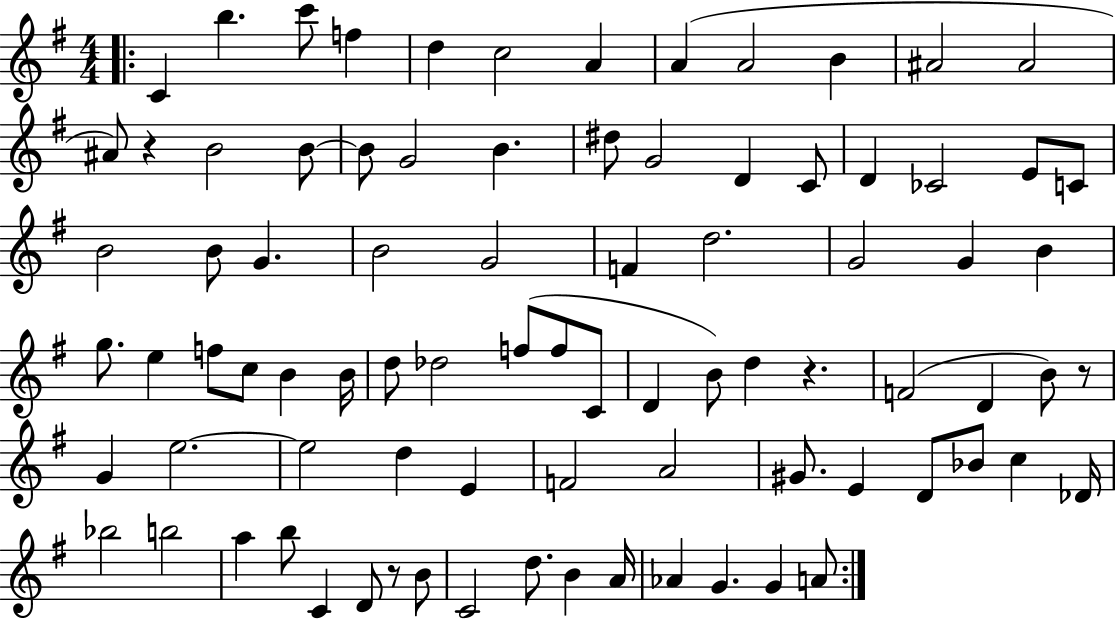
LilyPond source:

{
  \clef treble
  \numericTimeSignature
  \time 4/4
  \key g \major
  \repeat volta 2 { \bar ".|:" c'4 b''4. c'''8 f''4 | d''4 c''2 a'4 | a'4( a'2 b'4 | ais'2 ais'2 | \break ais'8) r4 b'2 b'8~ | b'8 g'2 b'4. | dis''8 g'2 d'4 c'8 | d'4 ces'2 e'8 c'8 | \break b'2 b'8 g'4. | b'2 g'2 | f'4 d''2. | g'2 g'4 b'4 | \break g''8. e''4 f''8 c''8 b'4 b'16 | d''8 des''2 f''8( f''8 c'8 | d'4 b'8) d''4 r4. | f'2( d'4 b'8) r8 | \break g'4 e''2.~ | e''2 d''4 e'4 | f'2 a'2 | gis'8. e'4 d'8 bes'8 c''4 des'16 | \break bes''2 b''2 | a''4 b''8 c'4 d'8 r8 b'8 | c'2 d''8. b'4 a'16 | aes'4 g'4. g'4 a'8 | \break }
}